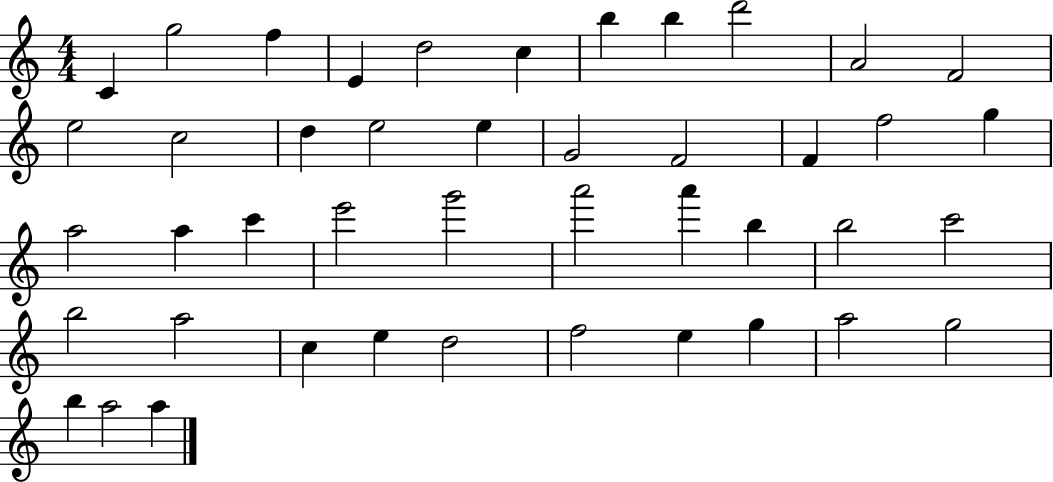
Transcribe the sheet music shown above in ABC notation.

X:1
T:
M:4/4
L:1/8
K:C
C2 g4 f2 | E2 d4 c2 | b2 b2 d'4 | A4 F4 |
e4 c4 | d2 e4 e2 | G4 F4 | F2 f4 g2 |
a4 a2 c'2 | e'4 g'4 | a'4 a'2 b2 | b4 c'4 |
b4 a4 | c2 e2 d4 | f4 e2 g2 | a4 g4 |
b2 a4 a2 |]